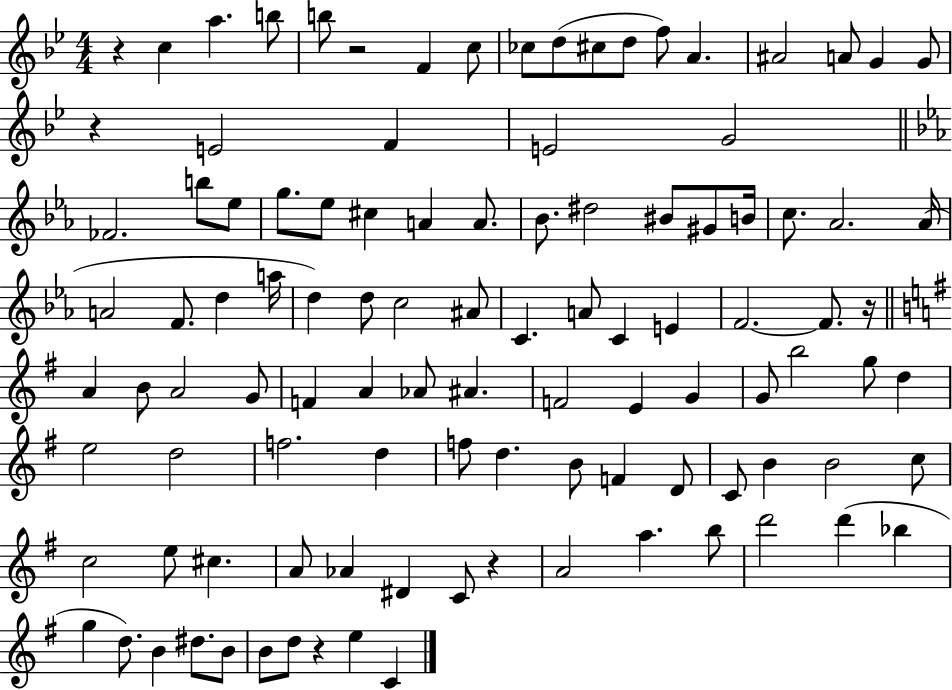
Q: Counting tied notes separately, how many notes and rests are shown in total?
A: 106